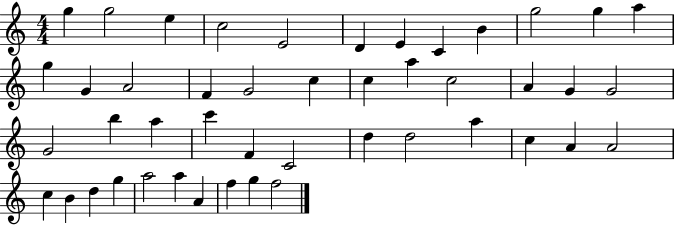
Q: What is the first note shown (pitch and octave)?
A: G5